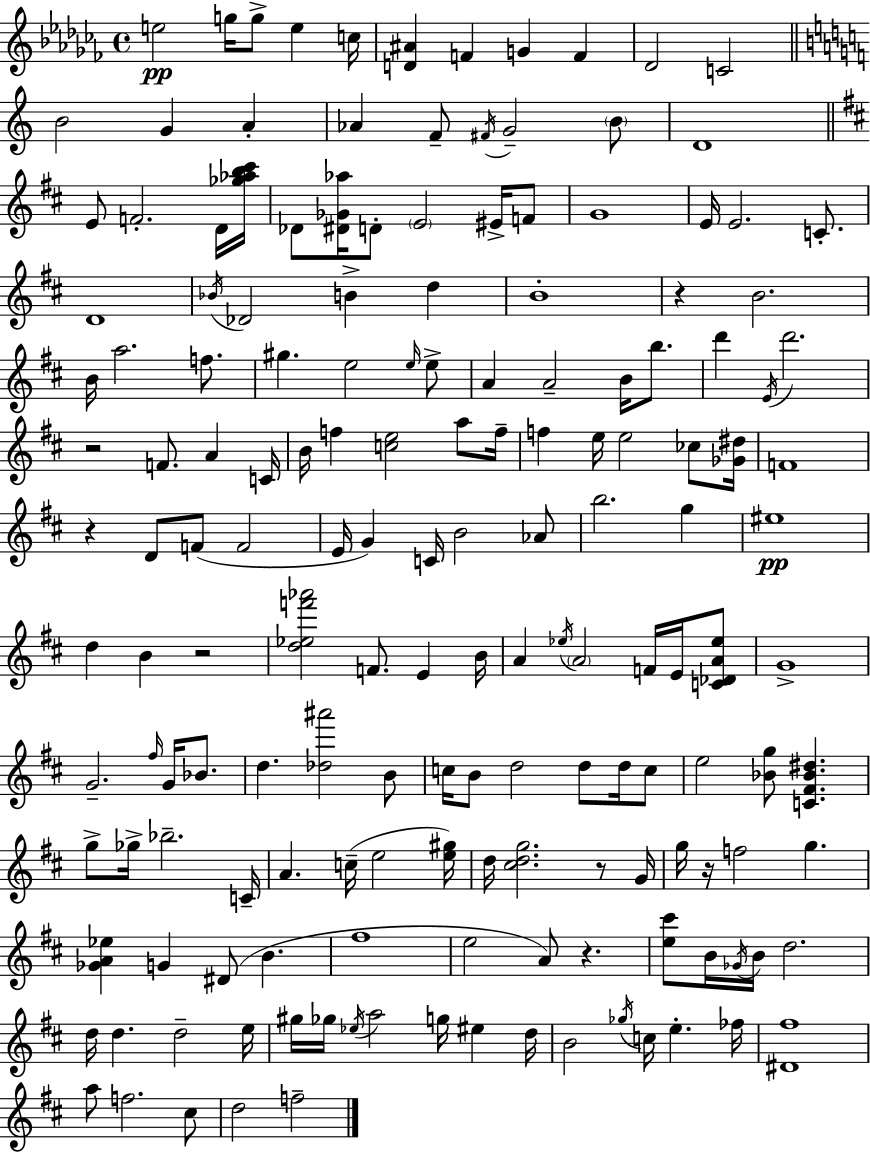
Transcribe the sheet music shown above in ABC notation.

X:1
T:
M:C
L:1/8
K:Abm
!pp!=e4 =g/2 !accent!=g =e2 =c/2 | [=D^A]2 =F2 =G2 =F2 | D4 =C4 ||
K:C
B4 G2 .A2 | _A2 !tenuto!F {/^F/2} !tenuto!G4 B | D8 ||
K:D
E .=F6 D/2 [_g_abc']/2 | _D [^D_G_a]/2 .=D E4 !accent!^E/2 =F | G8 | E/2 E6 .=C3/2 |
D8 | {/_B/2} _D4 !accent!=B2 =d2 | .B8 | z2 B6 |
B/2 a6 =f3/2 | ^g3 e4 {e/2} !accent!e | A2 !tenuto!A4 B/2 b3/2 | d'2 {/E/2} d'6 |
z4 =F3/2 A2 =C/2 | B/2 =f2 [=ce]4 a !tenuto!=f/2 | =f2 e/2 e4 _c [_G^d]/2 | =F8 |
z2 D (=F =F4 | E/2 G2) =C/2 B4 _A | b6 g2 | !pp!^e8 |
d2 B2 z4 | [d_e=f'_a']4 =F3/2 =E2 B/2 | A2 {/_e/2} A4 =F/2 =E/2 [=C_DA_e] | !accent!G8 |
!tenuto!G6 {f/2} G/2 _B3/2 | d3 [_d^a']4 B | =c/2 B d4 d d/2 =c | e4 [_Bg] [=CF_B^d]3 |
!accent!g !accent!_g/2 !tenuto!_b6 !tenuto!=C/2 | A3 (!tenuto!=c/2 e4 [e^g]/2) | d/2 [cdg]6 z G/2 | g/2 z/2 =f4 g3 |
[_GA_e]2 =G2 (^D B3 | f8 | e4 A) z3 | [ec'] B/2 {/_G/2} B/2 d6 |
d/2 d3 !tenuto!d4 e/2 | ^g/2 _g/2 {/_e/2} a4 =g/2 ^e2 d/2 | B4 {/_g/2} =c/2 .e3 _f/2 | [^Df]8 |
a =f6 c | d4 !tenuto!=f4 |]